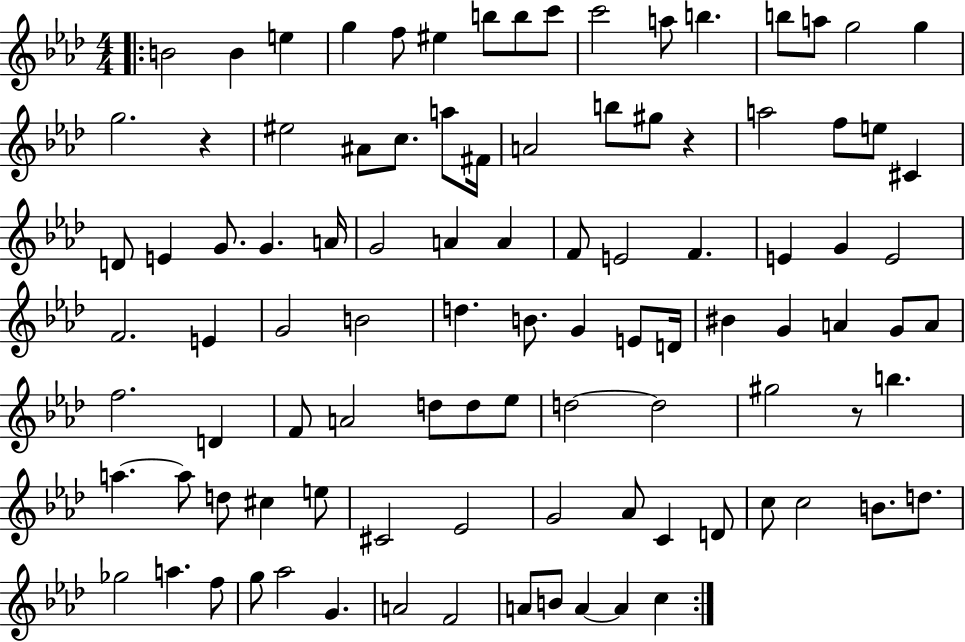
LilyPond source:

{
  \clef treble
  \numericTimeSignature
  \time 4/4
  \key aes \major
  \repeat volta 2 { \bar ".|:" b'2 b'4 e''4 | g''4 f''8 eis''4 b''8 b''8 c'''8 | c'''2 a''8 b''4. | b''8 a''8 g''2 g''4 | \break g''2. r4 | eis''2 ais'8 c''8. a''8 fis'16 | a'2 b''8 gis''8 r4 | a''2 f''8 e''8 cis'4 | \break d'8 e'4 g'8. g'4. a'16 | g'2 a'4 a'4 | f'8 e'2 f'4. | e'4 g'4 e'2 | \break f'2. e'4 | g'2 b'2 | d''4. b'8. g'4 e'8 d'16 | bis'4 g'4 a'4 g'8 a'8 | \break f''2. d'4 | f'8 a'2 d''8 d''8 ees''8 | d''2~ d''2 | gis''2 r8 b''4. | \break a''4.~ a''8 d''8 cis''4 e''8 | cis'2 ees'2 | g'2 aes'8 c'4 d'8 | c''8 c''2 b'8. d''8. | \break ges''2 a''4. f''8 | g''8 aes''2 g'4. | a'2 f'2 | a'8 b'8 a'4~ a'4 c''4 | \break }
}